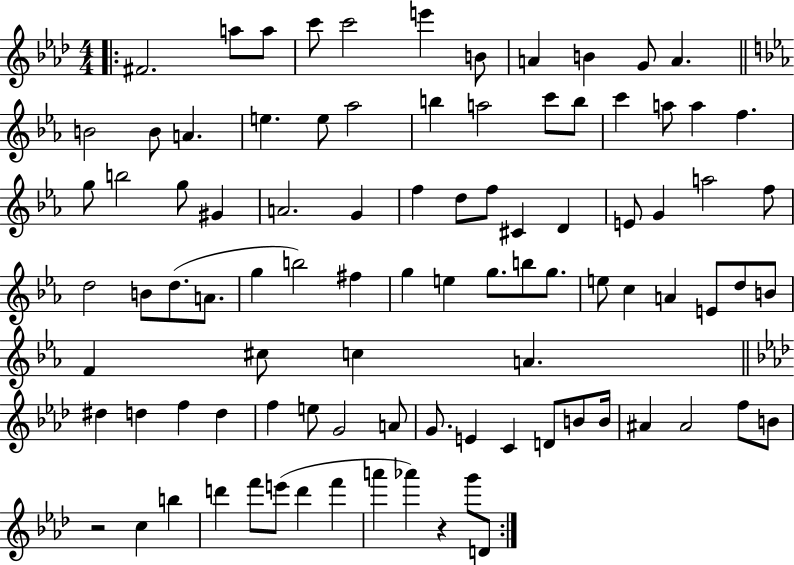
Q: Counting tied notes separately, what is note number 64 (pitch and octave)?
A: D5